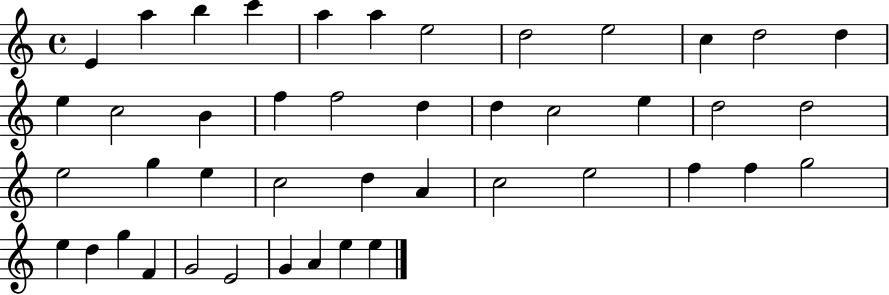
E4/q A5/q B5/q C6/q A5/q A5/q E5/h D5/h E5/h C5/q D5/h D5/q E5/q C5/h B4/q F5/q F5/h D5/q D5/q C5/h E5/q D5/h D5/h E5/h G5/q E5/q C5/h D5/q A4/q C5/h E5/h F5/q F5/q G5/h E5/q D5/q G5/q F4/q G4/h E4/h G4/q A4/q E5/q E5/q